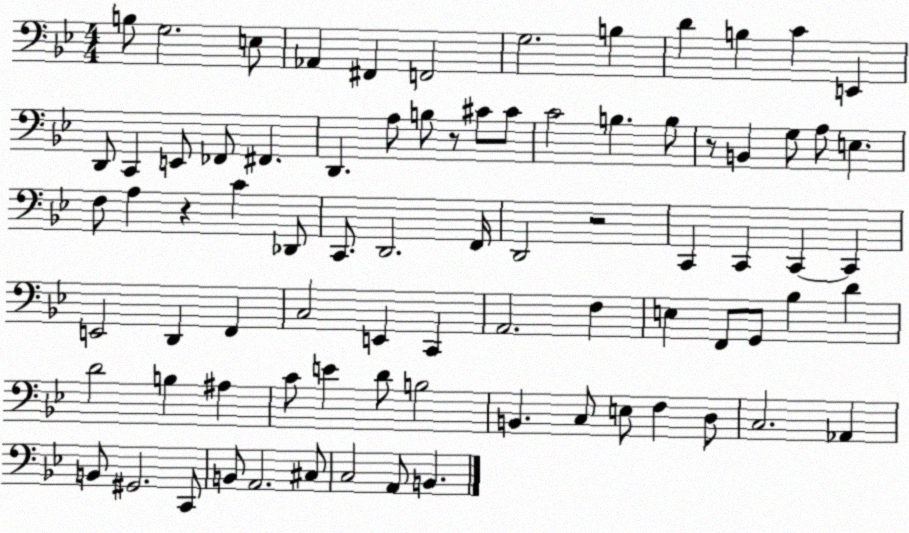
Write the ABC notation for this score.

X:1
T:
M:4/4
L:1/8
K:Bb clef=bass
=B, G,6 =E, | _A,,2 ^F,,2 =F,,4 | G,6 =B,2 | D2 =B,2 C2 =E,,2 |
D,, C,,2 =E,, _F,, ^F,,3 | D,,3 A, =B, z ^C ^C | C4 =B,3 =B, | z =B,,2 G, A, =E,3 |
F, A,2 z2 C2 _D,, | C,,3/2 D,,6 F,,/2 | D,,4 z4 | C,,2 C,,2 C,,2- C,,2 |
=E,,4 D,,2 F,,2 | C,4 =E,,2 C,,2 | A,,6 F,2 | =E,2 F,, G,, B,2 D2 |
D4 =B,2 ^A,2 | C =E2 D =B,4 | =B,,3 C, =E, F,2 D, | C,6 _A,,2 |
=B,, ^G,,6 C,, | =B,, A,,6 ^C, | C,4 A,, =B,,3 |]